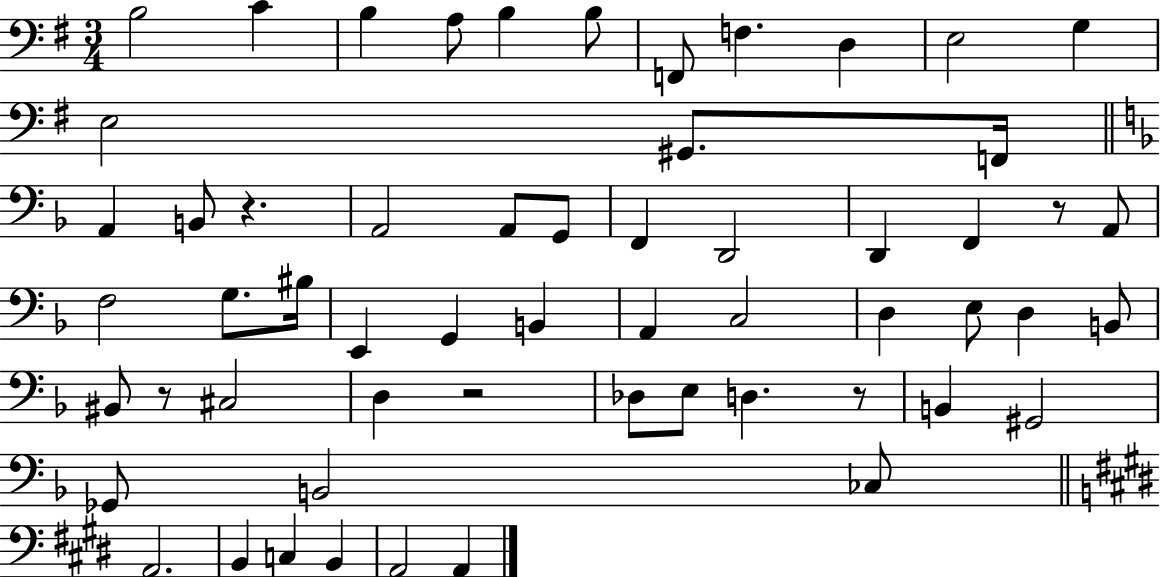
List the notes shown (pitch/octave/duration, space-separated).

B3/h C4/q B3/q A3/e B3/q B3/e F2/e F3/q. D3/q E3/h G3/q E3/h G#2/e. F2/s A2/q B2/e R/q. A2/h A2/e G2/e F2/q D2/h D2/q F2/q R/e A2/e F3/h G3/e. B#3/s E2/q G2/q B2/q A2/q C3/h D3/q E3/e D3/q B2/e B#2/e R/e C#3/h D3/q R/h Db3/e E3/e D3/q. R/e B2/q G#2/h Gb2/e B2/h Cb3/e A2/h. B2/q C3/q B2/q A2/h A2/q